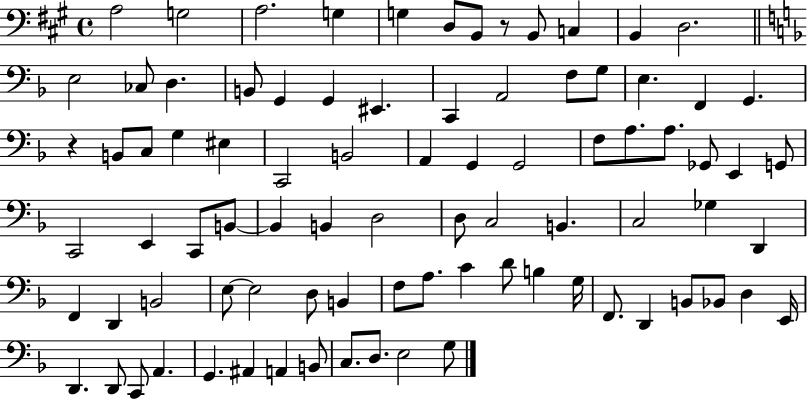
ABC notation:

X:1
T:
M:C
L:1/8
K:A clef=bass
A,4 =G,4 | A,6 =G,2 | =G,2 D, B,, z B,, =C,2 | B,,2 D,6 ||
K:F clef=bass
E,4 _C, D,3 | =B,, G,,2 G,,2 ^E,,3 | C,,2 A,,4 F, G, | E,3 F,,2 G,,3 |
z2 =B,, C, G,2 ^E,2 | C,,4 =B,,4 | A,,2 G,,2 G,,4 | F, A,3/2 A,3/2 _G,, E,,2 =G,, |
C,,4 E,,2 C,, =B,,- | =B,,2 =B,,2 D,4 | D, C,4 =B,,3 | C,4 _G,2 D,,2 |
F,,2 D,,2 =B,,4 | E,- E,4 D, =B,,2 | F, A,3/2 C2 D =B,2 G,/2 | F,,3/2 D,,2 =B,, _B,, D,2 E,,/2 |
D,,3 D,, C,, A,,3 | G,,3 ^A,,2 =A,,2 =B,, | C,3/2 D,3/2 E,4 G, |]